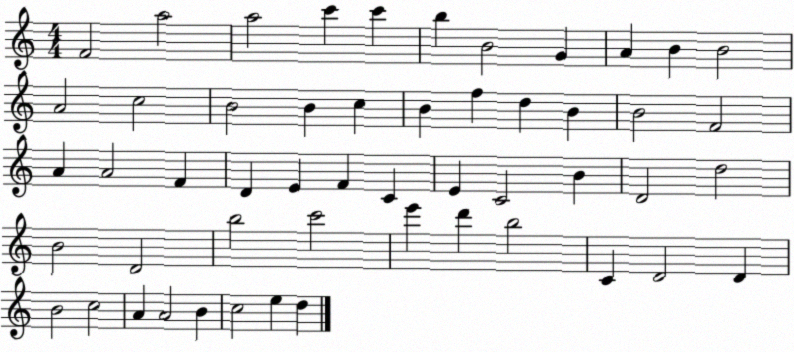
X:1
T:
M:4/4
L:1/8
K:C
F4 a4 | a4 c'2 c'2 | b2 B4 G2 | A2 B2 B4 |
A4 c4 | B4 B2 c2 | B2 f2 d2 B2 | B4 F4 |
A2 A4 F2 | D2 E2 F2 C2 | E2 C4 B2 | D4 d4 |
B4 D4 | b4 c'4 | e'2 d'2 b4 | C2 D4 D2 |
B4 c4 | A2 A4 B2 | c4 e2 d2 |]